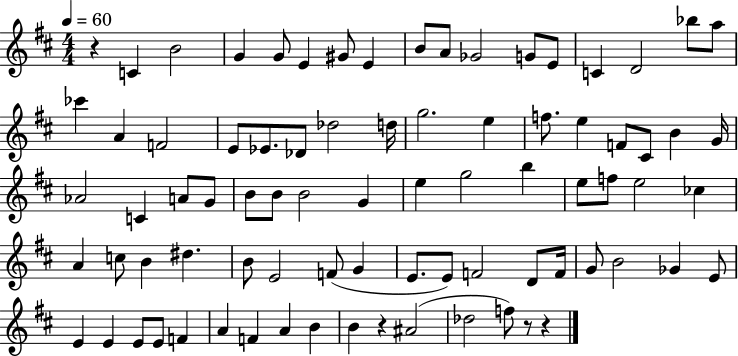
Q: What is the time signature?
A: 4/4